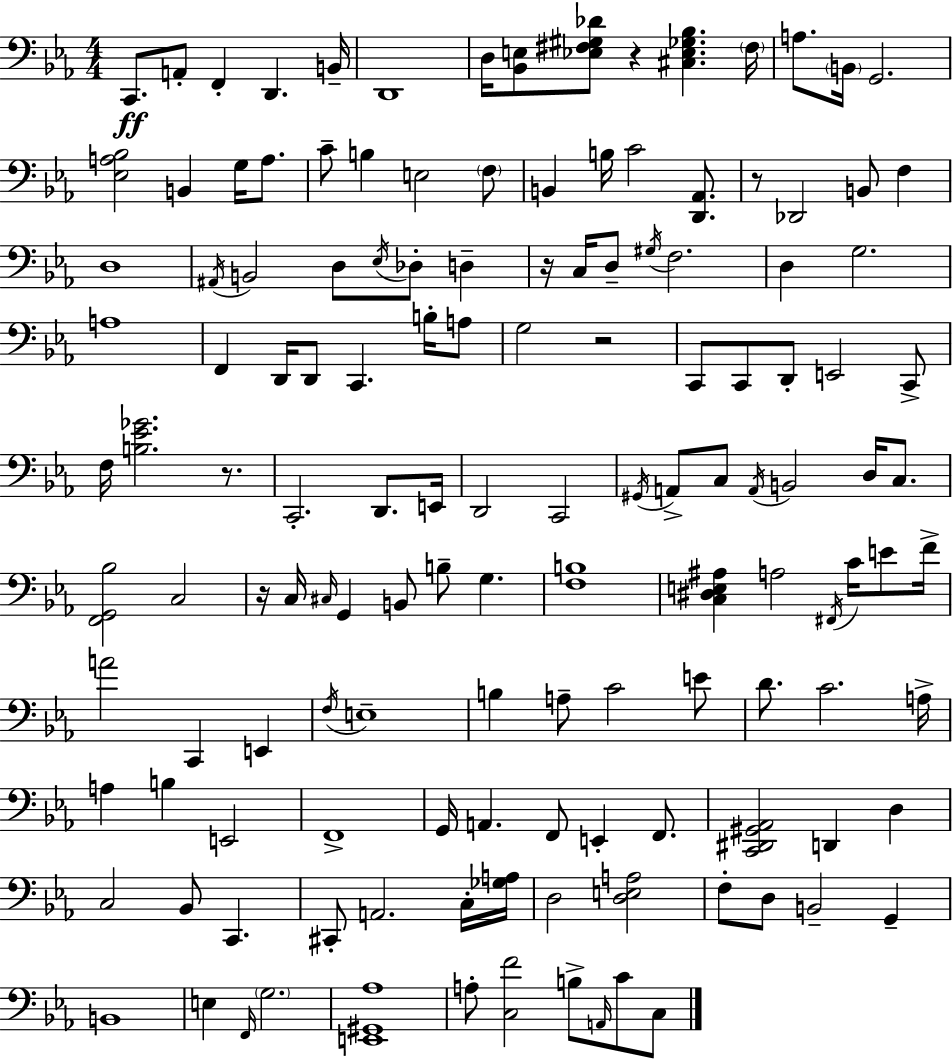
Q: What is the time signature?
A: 4/4